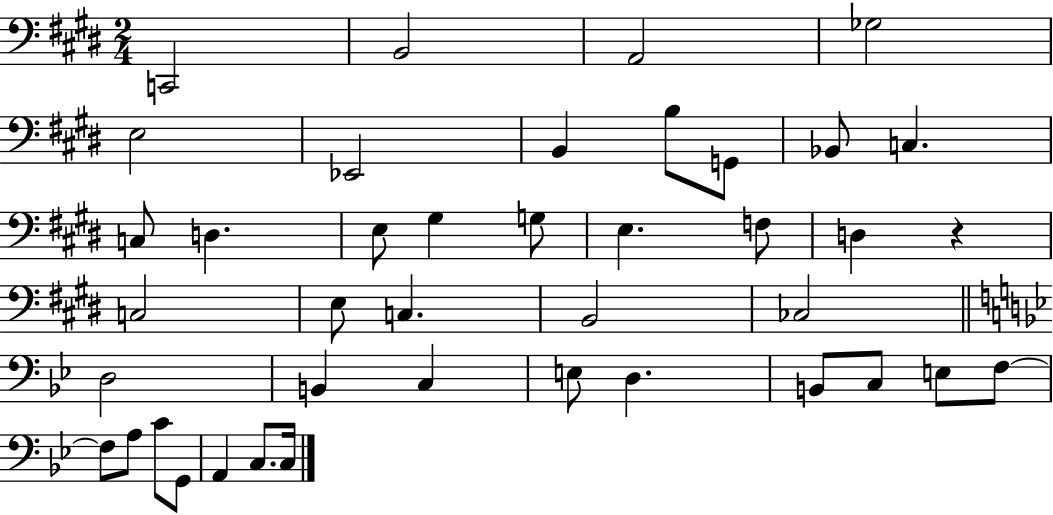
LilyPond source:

{
  \clef bass
  \numericTimeSignature
  \time 2/4
  \key e \major
  c,2 | b,2 | a,2 | ges2 | \break e2 | ees,2 | b,4 b8 g,8 | bes,8 c4. | \break c8 d4. | e8 gis4 g8 | e4. f8 | d4 r4 | \break c2 | e8 c4. | b,2 | ces2 | \break \bar "||" \break \key bes \major d2 | b,4 c4 | e8 d4. | b,8 c8 e8 f8~ | \break f8 a8 c'8 g,8 | a,4 c8. c16 | \bar "|."
}